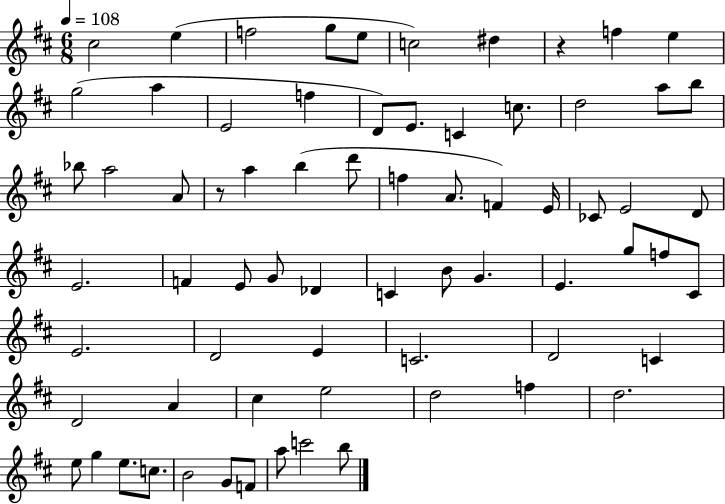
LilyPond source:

{
  \clef treble
  \numericTimeSignature
  \time 6/8
  \key d \major
  \tempo 4 = 108
  cis''2 e''4( | f''2 g''8 e''8 | c''2) dis''4 | r4 f''4 e''4 | \break g''2( a''4 | e'2 f''4 | d'8) e'8. c'4 c''8. | d''2 a''8 b''8 | \break bes''8 a''2 a'8 | r8 a''4 b''4( d'''8 | f''4 a'8. f'4) e'16 | ces'8 e'2 d'8 | \break e'2. | f'4 e'8 g'8 des'4 | c'4 b'8 g'4. | e'4. g''8 f''8 cis'8 | \break e'2. | d'2 e'4 | c'2. | d'2 c'4 | \break d'2 a'4 | cis''4 e''2 | d''2 f''4 | d''2. | \break e''8 g''4 e''8. c''8. | b'2 g'8 f'8 | a''8 c'''2 b''8 | \bar "|."
}